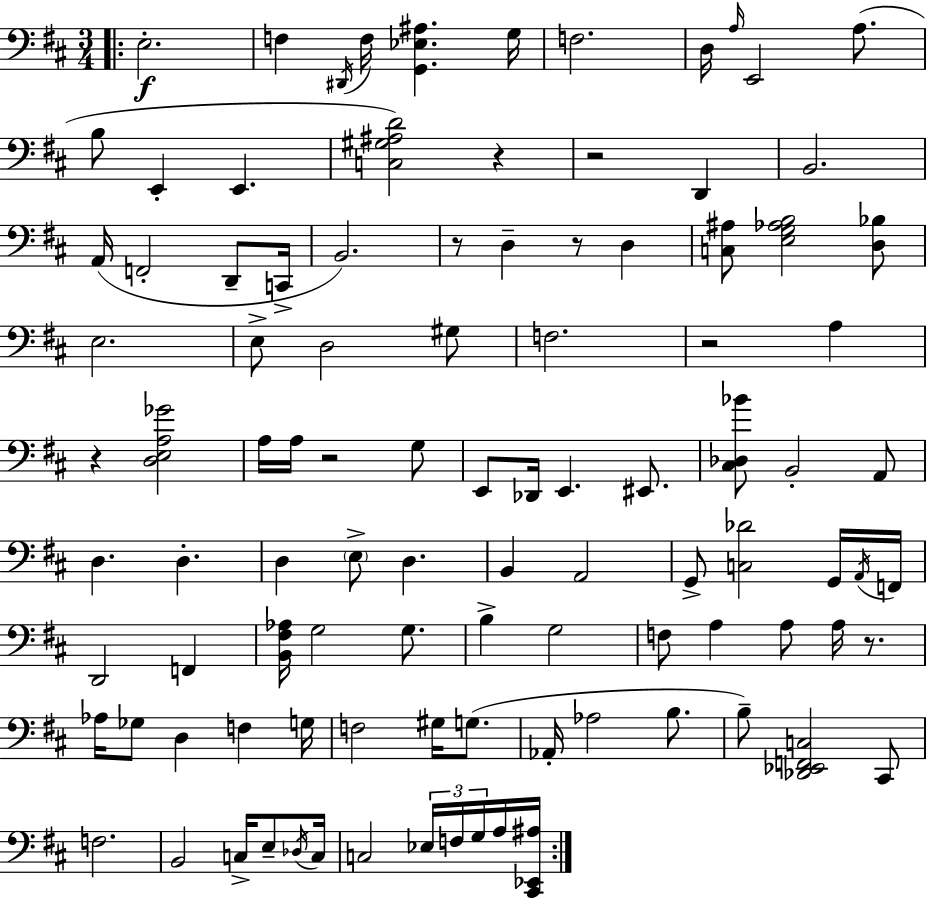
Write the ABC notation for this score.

X:1
T:
M:3/4
L:1/8
K:D clef=bass
|: !f!.E,6 | =F,2 {/^D,,/2} =F,/2 [G,,_E,^A,]3 G,/2 | =F,6 | D,/2 {A,/2} E,,4 (A,3/2 |
B, .E,,2 E,,3 | [=C,^G,^A,D]4) z2 | z4 D,,2 | B,,6 |
(A,,/2 .=F,,4 !tenuto!D,, !accent!=C,,/2 | B,,6) | z !tenuto!D,2 z D,2 | [=C,^A,] [E,G,_A,B,]4 [D,_B,] |
E,6 | !accent!E, D,4 ^G, | =F,6 | z4 A,2 |
z2 [D,E,A,_G]4 | A,/2 A,/2 z4 G, | E,, _D,,/2 E,,3 ^E,,3/2 | [C,_D,_B] .=B,,4 A,, |
D,3 .D,3 | D,2 !accent!E, D,3 | B,,2 A,,4 | !accent!G,, [=C,_D]4 G,,/2 {/A,,/2} =F,,/2 |
D,,4 =F,,2 | [B,,F,_A,]/2 G,4 G,3/2 | !accent!B,2 G,4 | =F, A,2 A, A,/2 z3/2 |
_A,/2 _G, D,2 =F,2 =G,/2 | =F,4 ^G,/2 (=G,3/2 | ._A,,/2 _A,4 B,3/2 | !tenuto!B,) [_D,,_E,,=F,,=C,]4 ^C,, |
=F,6 | B,,4 !accent!=C,/2 !tenuto!E, {/_D,/2} =C,/2 | =C,4 (3_E,/2 =F,/2 G,/2 A,/2 [^C,,_E,,^A,]/2 :|